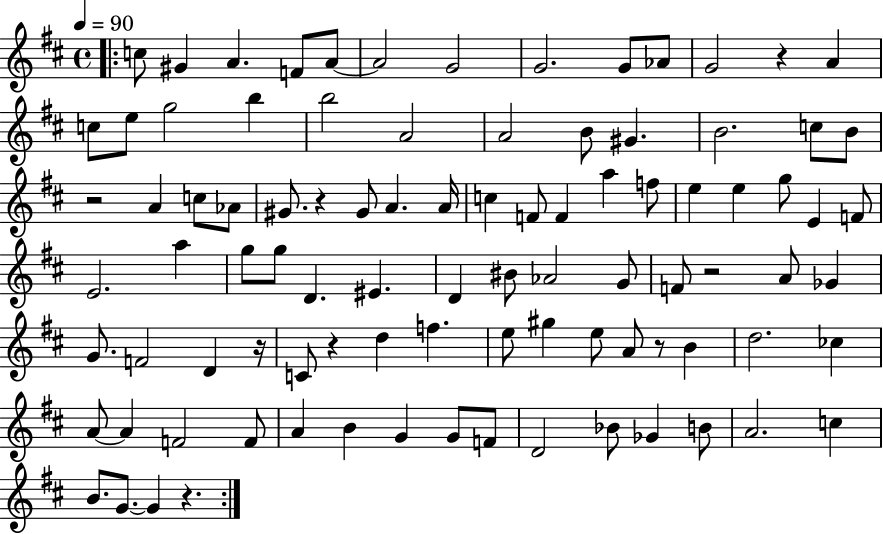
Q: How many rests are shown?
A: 8